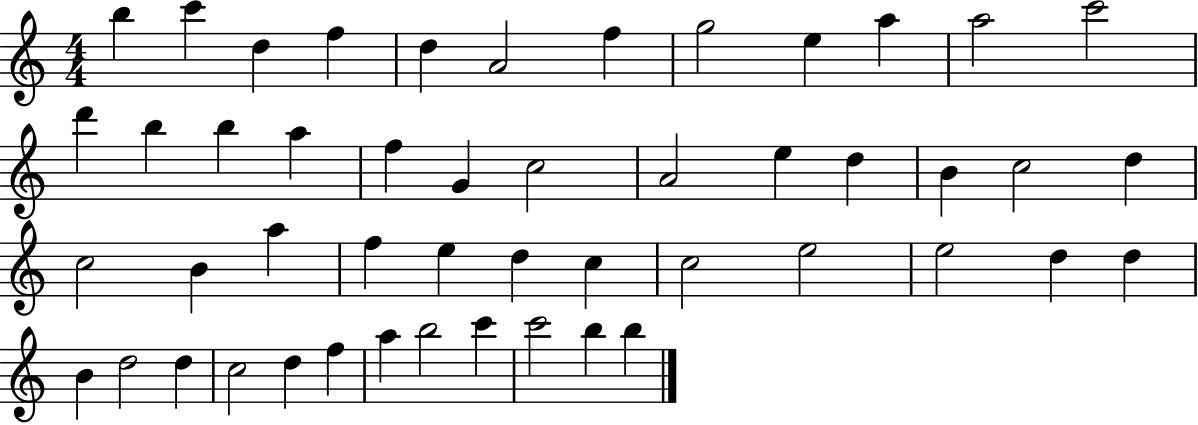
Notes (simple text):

B5/q C6/q D5/q F5/q D5/q A4/h F5/q G5/h E5/q A5/q A5/h C6/h D6/q B5/q B5/q A5/q F5/q G4/q C5/h A4/h E5/q D5/q B4/q C5/h D5/q C5/h B4/q A5/q F5/q E5/q D5/q C5/q C5/h E5/h E5/h D5/q D5/q B4/q D5/h D5/q C5/h D5/q F5/q A5/q B5/h C6/q C6/h B5/q B5/q